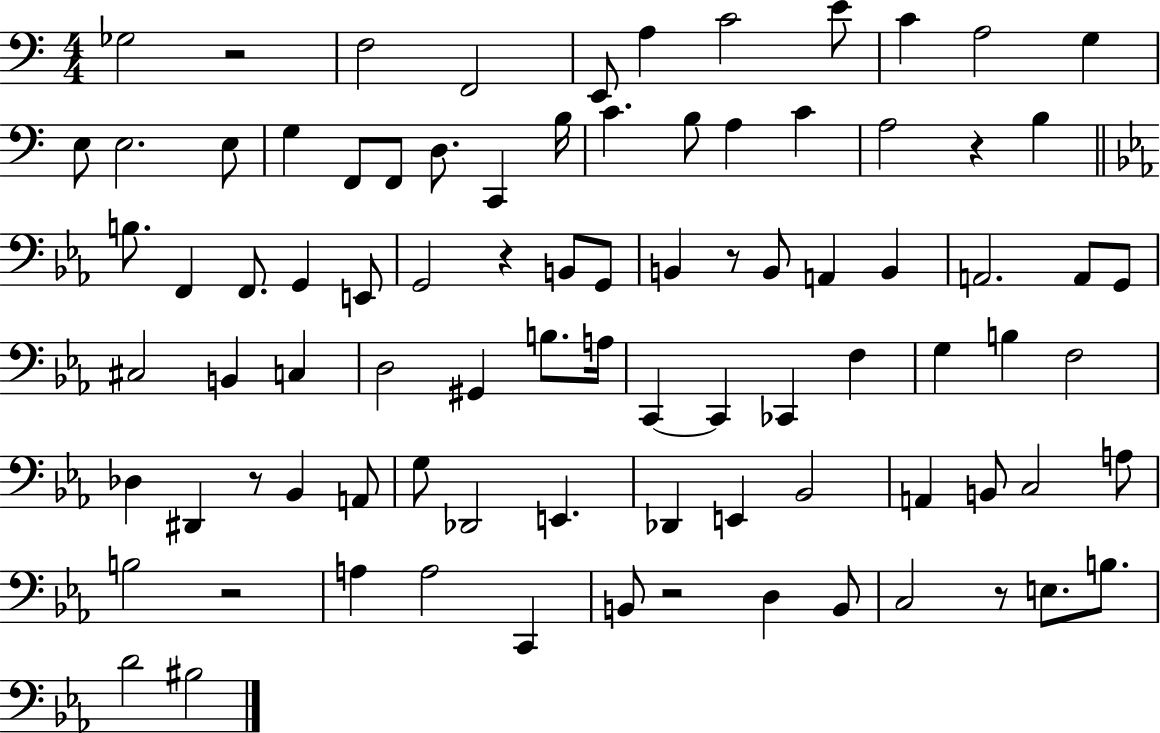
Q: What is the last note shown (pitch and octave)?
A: B#3